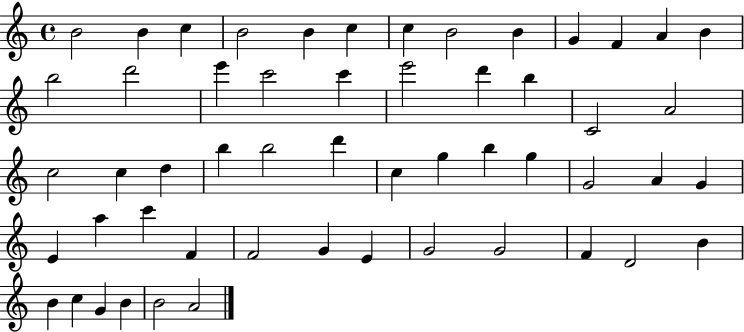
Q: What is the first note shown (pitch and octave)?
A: B4